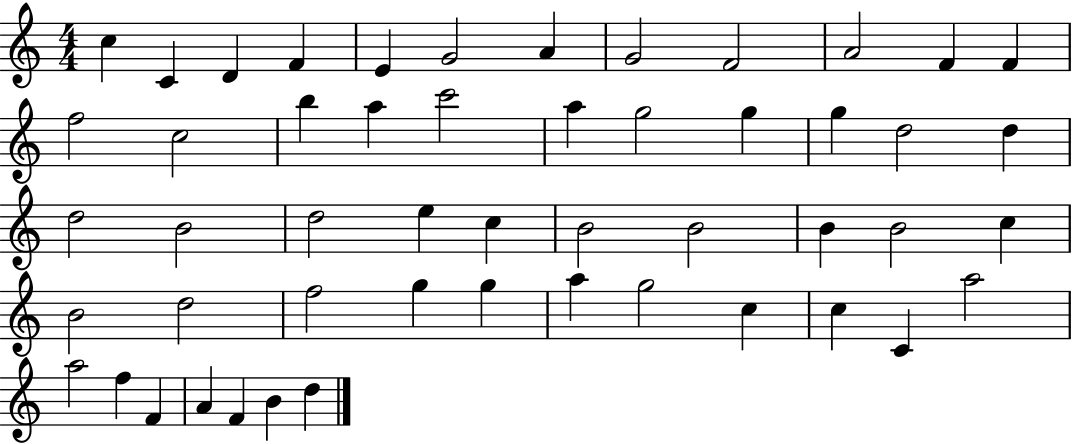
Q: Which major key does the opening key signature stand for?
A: C major